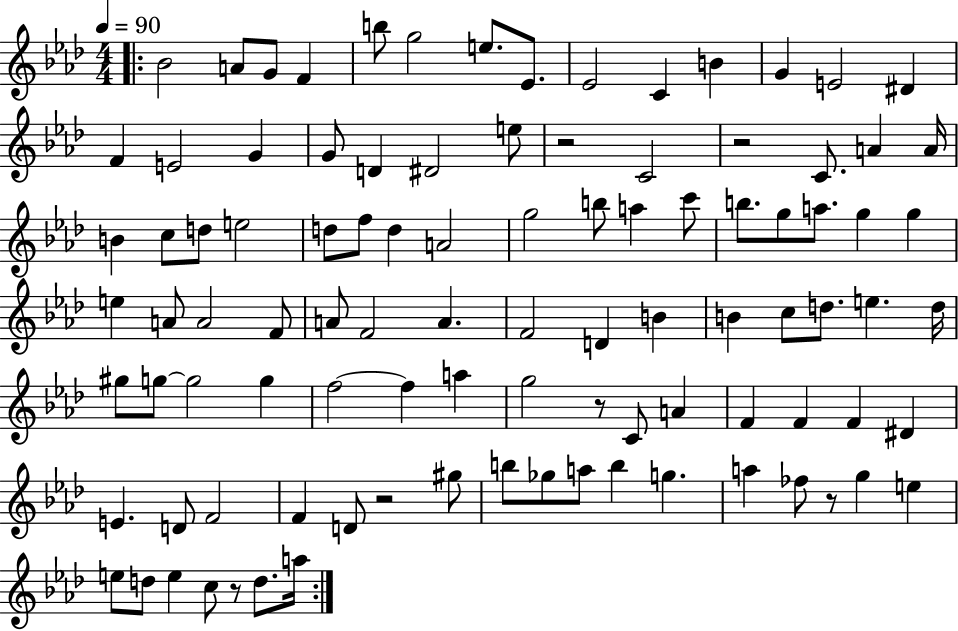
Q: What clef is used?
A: treble